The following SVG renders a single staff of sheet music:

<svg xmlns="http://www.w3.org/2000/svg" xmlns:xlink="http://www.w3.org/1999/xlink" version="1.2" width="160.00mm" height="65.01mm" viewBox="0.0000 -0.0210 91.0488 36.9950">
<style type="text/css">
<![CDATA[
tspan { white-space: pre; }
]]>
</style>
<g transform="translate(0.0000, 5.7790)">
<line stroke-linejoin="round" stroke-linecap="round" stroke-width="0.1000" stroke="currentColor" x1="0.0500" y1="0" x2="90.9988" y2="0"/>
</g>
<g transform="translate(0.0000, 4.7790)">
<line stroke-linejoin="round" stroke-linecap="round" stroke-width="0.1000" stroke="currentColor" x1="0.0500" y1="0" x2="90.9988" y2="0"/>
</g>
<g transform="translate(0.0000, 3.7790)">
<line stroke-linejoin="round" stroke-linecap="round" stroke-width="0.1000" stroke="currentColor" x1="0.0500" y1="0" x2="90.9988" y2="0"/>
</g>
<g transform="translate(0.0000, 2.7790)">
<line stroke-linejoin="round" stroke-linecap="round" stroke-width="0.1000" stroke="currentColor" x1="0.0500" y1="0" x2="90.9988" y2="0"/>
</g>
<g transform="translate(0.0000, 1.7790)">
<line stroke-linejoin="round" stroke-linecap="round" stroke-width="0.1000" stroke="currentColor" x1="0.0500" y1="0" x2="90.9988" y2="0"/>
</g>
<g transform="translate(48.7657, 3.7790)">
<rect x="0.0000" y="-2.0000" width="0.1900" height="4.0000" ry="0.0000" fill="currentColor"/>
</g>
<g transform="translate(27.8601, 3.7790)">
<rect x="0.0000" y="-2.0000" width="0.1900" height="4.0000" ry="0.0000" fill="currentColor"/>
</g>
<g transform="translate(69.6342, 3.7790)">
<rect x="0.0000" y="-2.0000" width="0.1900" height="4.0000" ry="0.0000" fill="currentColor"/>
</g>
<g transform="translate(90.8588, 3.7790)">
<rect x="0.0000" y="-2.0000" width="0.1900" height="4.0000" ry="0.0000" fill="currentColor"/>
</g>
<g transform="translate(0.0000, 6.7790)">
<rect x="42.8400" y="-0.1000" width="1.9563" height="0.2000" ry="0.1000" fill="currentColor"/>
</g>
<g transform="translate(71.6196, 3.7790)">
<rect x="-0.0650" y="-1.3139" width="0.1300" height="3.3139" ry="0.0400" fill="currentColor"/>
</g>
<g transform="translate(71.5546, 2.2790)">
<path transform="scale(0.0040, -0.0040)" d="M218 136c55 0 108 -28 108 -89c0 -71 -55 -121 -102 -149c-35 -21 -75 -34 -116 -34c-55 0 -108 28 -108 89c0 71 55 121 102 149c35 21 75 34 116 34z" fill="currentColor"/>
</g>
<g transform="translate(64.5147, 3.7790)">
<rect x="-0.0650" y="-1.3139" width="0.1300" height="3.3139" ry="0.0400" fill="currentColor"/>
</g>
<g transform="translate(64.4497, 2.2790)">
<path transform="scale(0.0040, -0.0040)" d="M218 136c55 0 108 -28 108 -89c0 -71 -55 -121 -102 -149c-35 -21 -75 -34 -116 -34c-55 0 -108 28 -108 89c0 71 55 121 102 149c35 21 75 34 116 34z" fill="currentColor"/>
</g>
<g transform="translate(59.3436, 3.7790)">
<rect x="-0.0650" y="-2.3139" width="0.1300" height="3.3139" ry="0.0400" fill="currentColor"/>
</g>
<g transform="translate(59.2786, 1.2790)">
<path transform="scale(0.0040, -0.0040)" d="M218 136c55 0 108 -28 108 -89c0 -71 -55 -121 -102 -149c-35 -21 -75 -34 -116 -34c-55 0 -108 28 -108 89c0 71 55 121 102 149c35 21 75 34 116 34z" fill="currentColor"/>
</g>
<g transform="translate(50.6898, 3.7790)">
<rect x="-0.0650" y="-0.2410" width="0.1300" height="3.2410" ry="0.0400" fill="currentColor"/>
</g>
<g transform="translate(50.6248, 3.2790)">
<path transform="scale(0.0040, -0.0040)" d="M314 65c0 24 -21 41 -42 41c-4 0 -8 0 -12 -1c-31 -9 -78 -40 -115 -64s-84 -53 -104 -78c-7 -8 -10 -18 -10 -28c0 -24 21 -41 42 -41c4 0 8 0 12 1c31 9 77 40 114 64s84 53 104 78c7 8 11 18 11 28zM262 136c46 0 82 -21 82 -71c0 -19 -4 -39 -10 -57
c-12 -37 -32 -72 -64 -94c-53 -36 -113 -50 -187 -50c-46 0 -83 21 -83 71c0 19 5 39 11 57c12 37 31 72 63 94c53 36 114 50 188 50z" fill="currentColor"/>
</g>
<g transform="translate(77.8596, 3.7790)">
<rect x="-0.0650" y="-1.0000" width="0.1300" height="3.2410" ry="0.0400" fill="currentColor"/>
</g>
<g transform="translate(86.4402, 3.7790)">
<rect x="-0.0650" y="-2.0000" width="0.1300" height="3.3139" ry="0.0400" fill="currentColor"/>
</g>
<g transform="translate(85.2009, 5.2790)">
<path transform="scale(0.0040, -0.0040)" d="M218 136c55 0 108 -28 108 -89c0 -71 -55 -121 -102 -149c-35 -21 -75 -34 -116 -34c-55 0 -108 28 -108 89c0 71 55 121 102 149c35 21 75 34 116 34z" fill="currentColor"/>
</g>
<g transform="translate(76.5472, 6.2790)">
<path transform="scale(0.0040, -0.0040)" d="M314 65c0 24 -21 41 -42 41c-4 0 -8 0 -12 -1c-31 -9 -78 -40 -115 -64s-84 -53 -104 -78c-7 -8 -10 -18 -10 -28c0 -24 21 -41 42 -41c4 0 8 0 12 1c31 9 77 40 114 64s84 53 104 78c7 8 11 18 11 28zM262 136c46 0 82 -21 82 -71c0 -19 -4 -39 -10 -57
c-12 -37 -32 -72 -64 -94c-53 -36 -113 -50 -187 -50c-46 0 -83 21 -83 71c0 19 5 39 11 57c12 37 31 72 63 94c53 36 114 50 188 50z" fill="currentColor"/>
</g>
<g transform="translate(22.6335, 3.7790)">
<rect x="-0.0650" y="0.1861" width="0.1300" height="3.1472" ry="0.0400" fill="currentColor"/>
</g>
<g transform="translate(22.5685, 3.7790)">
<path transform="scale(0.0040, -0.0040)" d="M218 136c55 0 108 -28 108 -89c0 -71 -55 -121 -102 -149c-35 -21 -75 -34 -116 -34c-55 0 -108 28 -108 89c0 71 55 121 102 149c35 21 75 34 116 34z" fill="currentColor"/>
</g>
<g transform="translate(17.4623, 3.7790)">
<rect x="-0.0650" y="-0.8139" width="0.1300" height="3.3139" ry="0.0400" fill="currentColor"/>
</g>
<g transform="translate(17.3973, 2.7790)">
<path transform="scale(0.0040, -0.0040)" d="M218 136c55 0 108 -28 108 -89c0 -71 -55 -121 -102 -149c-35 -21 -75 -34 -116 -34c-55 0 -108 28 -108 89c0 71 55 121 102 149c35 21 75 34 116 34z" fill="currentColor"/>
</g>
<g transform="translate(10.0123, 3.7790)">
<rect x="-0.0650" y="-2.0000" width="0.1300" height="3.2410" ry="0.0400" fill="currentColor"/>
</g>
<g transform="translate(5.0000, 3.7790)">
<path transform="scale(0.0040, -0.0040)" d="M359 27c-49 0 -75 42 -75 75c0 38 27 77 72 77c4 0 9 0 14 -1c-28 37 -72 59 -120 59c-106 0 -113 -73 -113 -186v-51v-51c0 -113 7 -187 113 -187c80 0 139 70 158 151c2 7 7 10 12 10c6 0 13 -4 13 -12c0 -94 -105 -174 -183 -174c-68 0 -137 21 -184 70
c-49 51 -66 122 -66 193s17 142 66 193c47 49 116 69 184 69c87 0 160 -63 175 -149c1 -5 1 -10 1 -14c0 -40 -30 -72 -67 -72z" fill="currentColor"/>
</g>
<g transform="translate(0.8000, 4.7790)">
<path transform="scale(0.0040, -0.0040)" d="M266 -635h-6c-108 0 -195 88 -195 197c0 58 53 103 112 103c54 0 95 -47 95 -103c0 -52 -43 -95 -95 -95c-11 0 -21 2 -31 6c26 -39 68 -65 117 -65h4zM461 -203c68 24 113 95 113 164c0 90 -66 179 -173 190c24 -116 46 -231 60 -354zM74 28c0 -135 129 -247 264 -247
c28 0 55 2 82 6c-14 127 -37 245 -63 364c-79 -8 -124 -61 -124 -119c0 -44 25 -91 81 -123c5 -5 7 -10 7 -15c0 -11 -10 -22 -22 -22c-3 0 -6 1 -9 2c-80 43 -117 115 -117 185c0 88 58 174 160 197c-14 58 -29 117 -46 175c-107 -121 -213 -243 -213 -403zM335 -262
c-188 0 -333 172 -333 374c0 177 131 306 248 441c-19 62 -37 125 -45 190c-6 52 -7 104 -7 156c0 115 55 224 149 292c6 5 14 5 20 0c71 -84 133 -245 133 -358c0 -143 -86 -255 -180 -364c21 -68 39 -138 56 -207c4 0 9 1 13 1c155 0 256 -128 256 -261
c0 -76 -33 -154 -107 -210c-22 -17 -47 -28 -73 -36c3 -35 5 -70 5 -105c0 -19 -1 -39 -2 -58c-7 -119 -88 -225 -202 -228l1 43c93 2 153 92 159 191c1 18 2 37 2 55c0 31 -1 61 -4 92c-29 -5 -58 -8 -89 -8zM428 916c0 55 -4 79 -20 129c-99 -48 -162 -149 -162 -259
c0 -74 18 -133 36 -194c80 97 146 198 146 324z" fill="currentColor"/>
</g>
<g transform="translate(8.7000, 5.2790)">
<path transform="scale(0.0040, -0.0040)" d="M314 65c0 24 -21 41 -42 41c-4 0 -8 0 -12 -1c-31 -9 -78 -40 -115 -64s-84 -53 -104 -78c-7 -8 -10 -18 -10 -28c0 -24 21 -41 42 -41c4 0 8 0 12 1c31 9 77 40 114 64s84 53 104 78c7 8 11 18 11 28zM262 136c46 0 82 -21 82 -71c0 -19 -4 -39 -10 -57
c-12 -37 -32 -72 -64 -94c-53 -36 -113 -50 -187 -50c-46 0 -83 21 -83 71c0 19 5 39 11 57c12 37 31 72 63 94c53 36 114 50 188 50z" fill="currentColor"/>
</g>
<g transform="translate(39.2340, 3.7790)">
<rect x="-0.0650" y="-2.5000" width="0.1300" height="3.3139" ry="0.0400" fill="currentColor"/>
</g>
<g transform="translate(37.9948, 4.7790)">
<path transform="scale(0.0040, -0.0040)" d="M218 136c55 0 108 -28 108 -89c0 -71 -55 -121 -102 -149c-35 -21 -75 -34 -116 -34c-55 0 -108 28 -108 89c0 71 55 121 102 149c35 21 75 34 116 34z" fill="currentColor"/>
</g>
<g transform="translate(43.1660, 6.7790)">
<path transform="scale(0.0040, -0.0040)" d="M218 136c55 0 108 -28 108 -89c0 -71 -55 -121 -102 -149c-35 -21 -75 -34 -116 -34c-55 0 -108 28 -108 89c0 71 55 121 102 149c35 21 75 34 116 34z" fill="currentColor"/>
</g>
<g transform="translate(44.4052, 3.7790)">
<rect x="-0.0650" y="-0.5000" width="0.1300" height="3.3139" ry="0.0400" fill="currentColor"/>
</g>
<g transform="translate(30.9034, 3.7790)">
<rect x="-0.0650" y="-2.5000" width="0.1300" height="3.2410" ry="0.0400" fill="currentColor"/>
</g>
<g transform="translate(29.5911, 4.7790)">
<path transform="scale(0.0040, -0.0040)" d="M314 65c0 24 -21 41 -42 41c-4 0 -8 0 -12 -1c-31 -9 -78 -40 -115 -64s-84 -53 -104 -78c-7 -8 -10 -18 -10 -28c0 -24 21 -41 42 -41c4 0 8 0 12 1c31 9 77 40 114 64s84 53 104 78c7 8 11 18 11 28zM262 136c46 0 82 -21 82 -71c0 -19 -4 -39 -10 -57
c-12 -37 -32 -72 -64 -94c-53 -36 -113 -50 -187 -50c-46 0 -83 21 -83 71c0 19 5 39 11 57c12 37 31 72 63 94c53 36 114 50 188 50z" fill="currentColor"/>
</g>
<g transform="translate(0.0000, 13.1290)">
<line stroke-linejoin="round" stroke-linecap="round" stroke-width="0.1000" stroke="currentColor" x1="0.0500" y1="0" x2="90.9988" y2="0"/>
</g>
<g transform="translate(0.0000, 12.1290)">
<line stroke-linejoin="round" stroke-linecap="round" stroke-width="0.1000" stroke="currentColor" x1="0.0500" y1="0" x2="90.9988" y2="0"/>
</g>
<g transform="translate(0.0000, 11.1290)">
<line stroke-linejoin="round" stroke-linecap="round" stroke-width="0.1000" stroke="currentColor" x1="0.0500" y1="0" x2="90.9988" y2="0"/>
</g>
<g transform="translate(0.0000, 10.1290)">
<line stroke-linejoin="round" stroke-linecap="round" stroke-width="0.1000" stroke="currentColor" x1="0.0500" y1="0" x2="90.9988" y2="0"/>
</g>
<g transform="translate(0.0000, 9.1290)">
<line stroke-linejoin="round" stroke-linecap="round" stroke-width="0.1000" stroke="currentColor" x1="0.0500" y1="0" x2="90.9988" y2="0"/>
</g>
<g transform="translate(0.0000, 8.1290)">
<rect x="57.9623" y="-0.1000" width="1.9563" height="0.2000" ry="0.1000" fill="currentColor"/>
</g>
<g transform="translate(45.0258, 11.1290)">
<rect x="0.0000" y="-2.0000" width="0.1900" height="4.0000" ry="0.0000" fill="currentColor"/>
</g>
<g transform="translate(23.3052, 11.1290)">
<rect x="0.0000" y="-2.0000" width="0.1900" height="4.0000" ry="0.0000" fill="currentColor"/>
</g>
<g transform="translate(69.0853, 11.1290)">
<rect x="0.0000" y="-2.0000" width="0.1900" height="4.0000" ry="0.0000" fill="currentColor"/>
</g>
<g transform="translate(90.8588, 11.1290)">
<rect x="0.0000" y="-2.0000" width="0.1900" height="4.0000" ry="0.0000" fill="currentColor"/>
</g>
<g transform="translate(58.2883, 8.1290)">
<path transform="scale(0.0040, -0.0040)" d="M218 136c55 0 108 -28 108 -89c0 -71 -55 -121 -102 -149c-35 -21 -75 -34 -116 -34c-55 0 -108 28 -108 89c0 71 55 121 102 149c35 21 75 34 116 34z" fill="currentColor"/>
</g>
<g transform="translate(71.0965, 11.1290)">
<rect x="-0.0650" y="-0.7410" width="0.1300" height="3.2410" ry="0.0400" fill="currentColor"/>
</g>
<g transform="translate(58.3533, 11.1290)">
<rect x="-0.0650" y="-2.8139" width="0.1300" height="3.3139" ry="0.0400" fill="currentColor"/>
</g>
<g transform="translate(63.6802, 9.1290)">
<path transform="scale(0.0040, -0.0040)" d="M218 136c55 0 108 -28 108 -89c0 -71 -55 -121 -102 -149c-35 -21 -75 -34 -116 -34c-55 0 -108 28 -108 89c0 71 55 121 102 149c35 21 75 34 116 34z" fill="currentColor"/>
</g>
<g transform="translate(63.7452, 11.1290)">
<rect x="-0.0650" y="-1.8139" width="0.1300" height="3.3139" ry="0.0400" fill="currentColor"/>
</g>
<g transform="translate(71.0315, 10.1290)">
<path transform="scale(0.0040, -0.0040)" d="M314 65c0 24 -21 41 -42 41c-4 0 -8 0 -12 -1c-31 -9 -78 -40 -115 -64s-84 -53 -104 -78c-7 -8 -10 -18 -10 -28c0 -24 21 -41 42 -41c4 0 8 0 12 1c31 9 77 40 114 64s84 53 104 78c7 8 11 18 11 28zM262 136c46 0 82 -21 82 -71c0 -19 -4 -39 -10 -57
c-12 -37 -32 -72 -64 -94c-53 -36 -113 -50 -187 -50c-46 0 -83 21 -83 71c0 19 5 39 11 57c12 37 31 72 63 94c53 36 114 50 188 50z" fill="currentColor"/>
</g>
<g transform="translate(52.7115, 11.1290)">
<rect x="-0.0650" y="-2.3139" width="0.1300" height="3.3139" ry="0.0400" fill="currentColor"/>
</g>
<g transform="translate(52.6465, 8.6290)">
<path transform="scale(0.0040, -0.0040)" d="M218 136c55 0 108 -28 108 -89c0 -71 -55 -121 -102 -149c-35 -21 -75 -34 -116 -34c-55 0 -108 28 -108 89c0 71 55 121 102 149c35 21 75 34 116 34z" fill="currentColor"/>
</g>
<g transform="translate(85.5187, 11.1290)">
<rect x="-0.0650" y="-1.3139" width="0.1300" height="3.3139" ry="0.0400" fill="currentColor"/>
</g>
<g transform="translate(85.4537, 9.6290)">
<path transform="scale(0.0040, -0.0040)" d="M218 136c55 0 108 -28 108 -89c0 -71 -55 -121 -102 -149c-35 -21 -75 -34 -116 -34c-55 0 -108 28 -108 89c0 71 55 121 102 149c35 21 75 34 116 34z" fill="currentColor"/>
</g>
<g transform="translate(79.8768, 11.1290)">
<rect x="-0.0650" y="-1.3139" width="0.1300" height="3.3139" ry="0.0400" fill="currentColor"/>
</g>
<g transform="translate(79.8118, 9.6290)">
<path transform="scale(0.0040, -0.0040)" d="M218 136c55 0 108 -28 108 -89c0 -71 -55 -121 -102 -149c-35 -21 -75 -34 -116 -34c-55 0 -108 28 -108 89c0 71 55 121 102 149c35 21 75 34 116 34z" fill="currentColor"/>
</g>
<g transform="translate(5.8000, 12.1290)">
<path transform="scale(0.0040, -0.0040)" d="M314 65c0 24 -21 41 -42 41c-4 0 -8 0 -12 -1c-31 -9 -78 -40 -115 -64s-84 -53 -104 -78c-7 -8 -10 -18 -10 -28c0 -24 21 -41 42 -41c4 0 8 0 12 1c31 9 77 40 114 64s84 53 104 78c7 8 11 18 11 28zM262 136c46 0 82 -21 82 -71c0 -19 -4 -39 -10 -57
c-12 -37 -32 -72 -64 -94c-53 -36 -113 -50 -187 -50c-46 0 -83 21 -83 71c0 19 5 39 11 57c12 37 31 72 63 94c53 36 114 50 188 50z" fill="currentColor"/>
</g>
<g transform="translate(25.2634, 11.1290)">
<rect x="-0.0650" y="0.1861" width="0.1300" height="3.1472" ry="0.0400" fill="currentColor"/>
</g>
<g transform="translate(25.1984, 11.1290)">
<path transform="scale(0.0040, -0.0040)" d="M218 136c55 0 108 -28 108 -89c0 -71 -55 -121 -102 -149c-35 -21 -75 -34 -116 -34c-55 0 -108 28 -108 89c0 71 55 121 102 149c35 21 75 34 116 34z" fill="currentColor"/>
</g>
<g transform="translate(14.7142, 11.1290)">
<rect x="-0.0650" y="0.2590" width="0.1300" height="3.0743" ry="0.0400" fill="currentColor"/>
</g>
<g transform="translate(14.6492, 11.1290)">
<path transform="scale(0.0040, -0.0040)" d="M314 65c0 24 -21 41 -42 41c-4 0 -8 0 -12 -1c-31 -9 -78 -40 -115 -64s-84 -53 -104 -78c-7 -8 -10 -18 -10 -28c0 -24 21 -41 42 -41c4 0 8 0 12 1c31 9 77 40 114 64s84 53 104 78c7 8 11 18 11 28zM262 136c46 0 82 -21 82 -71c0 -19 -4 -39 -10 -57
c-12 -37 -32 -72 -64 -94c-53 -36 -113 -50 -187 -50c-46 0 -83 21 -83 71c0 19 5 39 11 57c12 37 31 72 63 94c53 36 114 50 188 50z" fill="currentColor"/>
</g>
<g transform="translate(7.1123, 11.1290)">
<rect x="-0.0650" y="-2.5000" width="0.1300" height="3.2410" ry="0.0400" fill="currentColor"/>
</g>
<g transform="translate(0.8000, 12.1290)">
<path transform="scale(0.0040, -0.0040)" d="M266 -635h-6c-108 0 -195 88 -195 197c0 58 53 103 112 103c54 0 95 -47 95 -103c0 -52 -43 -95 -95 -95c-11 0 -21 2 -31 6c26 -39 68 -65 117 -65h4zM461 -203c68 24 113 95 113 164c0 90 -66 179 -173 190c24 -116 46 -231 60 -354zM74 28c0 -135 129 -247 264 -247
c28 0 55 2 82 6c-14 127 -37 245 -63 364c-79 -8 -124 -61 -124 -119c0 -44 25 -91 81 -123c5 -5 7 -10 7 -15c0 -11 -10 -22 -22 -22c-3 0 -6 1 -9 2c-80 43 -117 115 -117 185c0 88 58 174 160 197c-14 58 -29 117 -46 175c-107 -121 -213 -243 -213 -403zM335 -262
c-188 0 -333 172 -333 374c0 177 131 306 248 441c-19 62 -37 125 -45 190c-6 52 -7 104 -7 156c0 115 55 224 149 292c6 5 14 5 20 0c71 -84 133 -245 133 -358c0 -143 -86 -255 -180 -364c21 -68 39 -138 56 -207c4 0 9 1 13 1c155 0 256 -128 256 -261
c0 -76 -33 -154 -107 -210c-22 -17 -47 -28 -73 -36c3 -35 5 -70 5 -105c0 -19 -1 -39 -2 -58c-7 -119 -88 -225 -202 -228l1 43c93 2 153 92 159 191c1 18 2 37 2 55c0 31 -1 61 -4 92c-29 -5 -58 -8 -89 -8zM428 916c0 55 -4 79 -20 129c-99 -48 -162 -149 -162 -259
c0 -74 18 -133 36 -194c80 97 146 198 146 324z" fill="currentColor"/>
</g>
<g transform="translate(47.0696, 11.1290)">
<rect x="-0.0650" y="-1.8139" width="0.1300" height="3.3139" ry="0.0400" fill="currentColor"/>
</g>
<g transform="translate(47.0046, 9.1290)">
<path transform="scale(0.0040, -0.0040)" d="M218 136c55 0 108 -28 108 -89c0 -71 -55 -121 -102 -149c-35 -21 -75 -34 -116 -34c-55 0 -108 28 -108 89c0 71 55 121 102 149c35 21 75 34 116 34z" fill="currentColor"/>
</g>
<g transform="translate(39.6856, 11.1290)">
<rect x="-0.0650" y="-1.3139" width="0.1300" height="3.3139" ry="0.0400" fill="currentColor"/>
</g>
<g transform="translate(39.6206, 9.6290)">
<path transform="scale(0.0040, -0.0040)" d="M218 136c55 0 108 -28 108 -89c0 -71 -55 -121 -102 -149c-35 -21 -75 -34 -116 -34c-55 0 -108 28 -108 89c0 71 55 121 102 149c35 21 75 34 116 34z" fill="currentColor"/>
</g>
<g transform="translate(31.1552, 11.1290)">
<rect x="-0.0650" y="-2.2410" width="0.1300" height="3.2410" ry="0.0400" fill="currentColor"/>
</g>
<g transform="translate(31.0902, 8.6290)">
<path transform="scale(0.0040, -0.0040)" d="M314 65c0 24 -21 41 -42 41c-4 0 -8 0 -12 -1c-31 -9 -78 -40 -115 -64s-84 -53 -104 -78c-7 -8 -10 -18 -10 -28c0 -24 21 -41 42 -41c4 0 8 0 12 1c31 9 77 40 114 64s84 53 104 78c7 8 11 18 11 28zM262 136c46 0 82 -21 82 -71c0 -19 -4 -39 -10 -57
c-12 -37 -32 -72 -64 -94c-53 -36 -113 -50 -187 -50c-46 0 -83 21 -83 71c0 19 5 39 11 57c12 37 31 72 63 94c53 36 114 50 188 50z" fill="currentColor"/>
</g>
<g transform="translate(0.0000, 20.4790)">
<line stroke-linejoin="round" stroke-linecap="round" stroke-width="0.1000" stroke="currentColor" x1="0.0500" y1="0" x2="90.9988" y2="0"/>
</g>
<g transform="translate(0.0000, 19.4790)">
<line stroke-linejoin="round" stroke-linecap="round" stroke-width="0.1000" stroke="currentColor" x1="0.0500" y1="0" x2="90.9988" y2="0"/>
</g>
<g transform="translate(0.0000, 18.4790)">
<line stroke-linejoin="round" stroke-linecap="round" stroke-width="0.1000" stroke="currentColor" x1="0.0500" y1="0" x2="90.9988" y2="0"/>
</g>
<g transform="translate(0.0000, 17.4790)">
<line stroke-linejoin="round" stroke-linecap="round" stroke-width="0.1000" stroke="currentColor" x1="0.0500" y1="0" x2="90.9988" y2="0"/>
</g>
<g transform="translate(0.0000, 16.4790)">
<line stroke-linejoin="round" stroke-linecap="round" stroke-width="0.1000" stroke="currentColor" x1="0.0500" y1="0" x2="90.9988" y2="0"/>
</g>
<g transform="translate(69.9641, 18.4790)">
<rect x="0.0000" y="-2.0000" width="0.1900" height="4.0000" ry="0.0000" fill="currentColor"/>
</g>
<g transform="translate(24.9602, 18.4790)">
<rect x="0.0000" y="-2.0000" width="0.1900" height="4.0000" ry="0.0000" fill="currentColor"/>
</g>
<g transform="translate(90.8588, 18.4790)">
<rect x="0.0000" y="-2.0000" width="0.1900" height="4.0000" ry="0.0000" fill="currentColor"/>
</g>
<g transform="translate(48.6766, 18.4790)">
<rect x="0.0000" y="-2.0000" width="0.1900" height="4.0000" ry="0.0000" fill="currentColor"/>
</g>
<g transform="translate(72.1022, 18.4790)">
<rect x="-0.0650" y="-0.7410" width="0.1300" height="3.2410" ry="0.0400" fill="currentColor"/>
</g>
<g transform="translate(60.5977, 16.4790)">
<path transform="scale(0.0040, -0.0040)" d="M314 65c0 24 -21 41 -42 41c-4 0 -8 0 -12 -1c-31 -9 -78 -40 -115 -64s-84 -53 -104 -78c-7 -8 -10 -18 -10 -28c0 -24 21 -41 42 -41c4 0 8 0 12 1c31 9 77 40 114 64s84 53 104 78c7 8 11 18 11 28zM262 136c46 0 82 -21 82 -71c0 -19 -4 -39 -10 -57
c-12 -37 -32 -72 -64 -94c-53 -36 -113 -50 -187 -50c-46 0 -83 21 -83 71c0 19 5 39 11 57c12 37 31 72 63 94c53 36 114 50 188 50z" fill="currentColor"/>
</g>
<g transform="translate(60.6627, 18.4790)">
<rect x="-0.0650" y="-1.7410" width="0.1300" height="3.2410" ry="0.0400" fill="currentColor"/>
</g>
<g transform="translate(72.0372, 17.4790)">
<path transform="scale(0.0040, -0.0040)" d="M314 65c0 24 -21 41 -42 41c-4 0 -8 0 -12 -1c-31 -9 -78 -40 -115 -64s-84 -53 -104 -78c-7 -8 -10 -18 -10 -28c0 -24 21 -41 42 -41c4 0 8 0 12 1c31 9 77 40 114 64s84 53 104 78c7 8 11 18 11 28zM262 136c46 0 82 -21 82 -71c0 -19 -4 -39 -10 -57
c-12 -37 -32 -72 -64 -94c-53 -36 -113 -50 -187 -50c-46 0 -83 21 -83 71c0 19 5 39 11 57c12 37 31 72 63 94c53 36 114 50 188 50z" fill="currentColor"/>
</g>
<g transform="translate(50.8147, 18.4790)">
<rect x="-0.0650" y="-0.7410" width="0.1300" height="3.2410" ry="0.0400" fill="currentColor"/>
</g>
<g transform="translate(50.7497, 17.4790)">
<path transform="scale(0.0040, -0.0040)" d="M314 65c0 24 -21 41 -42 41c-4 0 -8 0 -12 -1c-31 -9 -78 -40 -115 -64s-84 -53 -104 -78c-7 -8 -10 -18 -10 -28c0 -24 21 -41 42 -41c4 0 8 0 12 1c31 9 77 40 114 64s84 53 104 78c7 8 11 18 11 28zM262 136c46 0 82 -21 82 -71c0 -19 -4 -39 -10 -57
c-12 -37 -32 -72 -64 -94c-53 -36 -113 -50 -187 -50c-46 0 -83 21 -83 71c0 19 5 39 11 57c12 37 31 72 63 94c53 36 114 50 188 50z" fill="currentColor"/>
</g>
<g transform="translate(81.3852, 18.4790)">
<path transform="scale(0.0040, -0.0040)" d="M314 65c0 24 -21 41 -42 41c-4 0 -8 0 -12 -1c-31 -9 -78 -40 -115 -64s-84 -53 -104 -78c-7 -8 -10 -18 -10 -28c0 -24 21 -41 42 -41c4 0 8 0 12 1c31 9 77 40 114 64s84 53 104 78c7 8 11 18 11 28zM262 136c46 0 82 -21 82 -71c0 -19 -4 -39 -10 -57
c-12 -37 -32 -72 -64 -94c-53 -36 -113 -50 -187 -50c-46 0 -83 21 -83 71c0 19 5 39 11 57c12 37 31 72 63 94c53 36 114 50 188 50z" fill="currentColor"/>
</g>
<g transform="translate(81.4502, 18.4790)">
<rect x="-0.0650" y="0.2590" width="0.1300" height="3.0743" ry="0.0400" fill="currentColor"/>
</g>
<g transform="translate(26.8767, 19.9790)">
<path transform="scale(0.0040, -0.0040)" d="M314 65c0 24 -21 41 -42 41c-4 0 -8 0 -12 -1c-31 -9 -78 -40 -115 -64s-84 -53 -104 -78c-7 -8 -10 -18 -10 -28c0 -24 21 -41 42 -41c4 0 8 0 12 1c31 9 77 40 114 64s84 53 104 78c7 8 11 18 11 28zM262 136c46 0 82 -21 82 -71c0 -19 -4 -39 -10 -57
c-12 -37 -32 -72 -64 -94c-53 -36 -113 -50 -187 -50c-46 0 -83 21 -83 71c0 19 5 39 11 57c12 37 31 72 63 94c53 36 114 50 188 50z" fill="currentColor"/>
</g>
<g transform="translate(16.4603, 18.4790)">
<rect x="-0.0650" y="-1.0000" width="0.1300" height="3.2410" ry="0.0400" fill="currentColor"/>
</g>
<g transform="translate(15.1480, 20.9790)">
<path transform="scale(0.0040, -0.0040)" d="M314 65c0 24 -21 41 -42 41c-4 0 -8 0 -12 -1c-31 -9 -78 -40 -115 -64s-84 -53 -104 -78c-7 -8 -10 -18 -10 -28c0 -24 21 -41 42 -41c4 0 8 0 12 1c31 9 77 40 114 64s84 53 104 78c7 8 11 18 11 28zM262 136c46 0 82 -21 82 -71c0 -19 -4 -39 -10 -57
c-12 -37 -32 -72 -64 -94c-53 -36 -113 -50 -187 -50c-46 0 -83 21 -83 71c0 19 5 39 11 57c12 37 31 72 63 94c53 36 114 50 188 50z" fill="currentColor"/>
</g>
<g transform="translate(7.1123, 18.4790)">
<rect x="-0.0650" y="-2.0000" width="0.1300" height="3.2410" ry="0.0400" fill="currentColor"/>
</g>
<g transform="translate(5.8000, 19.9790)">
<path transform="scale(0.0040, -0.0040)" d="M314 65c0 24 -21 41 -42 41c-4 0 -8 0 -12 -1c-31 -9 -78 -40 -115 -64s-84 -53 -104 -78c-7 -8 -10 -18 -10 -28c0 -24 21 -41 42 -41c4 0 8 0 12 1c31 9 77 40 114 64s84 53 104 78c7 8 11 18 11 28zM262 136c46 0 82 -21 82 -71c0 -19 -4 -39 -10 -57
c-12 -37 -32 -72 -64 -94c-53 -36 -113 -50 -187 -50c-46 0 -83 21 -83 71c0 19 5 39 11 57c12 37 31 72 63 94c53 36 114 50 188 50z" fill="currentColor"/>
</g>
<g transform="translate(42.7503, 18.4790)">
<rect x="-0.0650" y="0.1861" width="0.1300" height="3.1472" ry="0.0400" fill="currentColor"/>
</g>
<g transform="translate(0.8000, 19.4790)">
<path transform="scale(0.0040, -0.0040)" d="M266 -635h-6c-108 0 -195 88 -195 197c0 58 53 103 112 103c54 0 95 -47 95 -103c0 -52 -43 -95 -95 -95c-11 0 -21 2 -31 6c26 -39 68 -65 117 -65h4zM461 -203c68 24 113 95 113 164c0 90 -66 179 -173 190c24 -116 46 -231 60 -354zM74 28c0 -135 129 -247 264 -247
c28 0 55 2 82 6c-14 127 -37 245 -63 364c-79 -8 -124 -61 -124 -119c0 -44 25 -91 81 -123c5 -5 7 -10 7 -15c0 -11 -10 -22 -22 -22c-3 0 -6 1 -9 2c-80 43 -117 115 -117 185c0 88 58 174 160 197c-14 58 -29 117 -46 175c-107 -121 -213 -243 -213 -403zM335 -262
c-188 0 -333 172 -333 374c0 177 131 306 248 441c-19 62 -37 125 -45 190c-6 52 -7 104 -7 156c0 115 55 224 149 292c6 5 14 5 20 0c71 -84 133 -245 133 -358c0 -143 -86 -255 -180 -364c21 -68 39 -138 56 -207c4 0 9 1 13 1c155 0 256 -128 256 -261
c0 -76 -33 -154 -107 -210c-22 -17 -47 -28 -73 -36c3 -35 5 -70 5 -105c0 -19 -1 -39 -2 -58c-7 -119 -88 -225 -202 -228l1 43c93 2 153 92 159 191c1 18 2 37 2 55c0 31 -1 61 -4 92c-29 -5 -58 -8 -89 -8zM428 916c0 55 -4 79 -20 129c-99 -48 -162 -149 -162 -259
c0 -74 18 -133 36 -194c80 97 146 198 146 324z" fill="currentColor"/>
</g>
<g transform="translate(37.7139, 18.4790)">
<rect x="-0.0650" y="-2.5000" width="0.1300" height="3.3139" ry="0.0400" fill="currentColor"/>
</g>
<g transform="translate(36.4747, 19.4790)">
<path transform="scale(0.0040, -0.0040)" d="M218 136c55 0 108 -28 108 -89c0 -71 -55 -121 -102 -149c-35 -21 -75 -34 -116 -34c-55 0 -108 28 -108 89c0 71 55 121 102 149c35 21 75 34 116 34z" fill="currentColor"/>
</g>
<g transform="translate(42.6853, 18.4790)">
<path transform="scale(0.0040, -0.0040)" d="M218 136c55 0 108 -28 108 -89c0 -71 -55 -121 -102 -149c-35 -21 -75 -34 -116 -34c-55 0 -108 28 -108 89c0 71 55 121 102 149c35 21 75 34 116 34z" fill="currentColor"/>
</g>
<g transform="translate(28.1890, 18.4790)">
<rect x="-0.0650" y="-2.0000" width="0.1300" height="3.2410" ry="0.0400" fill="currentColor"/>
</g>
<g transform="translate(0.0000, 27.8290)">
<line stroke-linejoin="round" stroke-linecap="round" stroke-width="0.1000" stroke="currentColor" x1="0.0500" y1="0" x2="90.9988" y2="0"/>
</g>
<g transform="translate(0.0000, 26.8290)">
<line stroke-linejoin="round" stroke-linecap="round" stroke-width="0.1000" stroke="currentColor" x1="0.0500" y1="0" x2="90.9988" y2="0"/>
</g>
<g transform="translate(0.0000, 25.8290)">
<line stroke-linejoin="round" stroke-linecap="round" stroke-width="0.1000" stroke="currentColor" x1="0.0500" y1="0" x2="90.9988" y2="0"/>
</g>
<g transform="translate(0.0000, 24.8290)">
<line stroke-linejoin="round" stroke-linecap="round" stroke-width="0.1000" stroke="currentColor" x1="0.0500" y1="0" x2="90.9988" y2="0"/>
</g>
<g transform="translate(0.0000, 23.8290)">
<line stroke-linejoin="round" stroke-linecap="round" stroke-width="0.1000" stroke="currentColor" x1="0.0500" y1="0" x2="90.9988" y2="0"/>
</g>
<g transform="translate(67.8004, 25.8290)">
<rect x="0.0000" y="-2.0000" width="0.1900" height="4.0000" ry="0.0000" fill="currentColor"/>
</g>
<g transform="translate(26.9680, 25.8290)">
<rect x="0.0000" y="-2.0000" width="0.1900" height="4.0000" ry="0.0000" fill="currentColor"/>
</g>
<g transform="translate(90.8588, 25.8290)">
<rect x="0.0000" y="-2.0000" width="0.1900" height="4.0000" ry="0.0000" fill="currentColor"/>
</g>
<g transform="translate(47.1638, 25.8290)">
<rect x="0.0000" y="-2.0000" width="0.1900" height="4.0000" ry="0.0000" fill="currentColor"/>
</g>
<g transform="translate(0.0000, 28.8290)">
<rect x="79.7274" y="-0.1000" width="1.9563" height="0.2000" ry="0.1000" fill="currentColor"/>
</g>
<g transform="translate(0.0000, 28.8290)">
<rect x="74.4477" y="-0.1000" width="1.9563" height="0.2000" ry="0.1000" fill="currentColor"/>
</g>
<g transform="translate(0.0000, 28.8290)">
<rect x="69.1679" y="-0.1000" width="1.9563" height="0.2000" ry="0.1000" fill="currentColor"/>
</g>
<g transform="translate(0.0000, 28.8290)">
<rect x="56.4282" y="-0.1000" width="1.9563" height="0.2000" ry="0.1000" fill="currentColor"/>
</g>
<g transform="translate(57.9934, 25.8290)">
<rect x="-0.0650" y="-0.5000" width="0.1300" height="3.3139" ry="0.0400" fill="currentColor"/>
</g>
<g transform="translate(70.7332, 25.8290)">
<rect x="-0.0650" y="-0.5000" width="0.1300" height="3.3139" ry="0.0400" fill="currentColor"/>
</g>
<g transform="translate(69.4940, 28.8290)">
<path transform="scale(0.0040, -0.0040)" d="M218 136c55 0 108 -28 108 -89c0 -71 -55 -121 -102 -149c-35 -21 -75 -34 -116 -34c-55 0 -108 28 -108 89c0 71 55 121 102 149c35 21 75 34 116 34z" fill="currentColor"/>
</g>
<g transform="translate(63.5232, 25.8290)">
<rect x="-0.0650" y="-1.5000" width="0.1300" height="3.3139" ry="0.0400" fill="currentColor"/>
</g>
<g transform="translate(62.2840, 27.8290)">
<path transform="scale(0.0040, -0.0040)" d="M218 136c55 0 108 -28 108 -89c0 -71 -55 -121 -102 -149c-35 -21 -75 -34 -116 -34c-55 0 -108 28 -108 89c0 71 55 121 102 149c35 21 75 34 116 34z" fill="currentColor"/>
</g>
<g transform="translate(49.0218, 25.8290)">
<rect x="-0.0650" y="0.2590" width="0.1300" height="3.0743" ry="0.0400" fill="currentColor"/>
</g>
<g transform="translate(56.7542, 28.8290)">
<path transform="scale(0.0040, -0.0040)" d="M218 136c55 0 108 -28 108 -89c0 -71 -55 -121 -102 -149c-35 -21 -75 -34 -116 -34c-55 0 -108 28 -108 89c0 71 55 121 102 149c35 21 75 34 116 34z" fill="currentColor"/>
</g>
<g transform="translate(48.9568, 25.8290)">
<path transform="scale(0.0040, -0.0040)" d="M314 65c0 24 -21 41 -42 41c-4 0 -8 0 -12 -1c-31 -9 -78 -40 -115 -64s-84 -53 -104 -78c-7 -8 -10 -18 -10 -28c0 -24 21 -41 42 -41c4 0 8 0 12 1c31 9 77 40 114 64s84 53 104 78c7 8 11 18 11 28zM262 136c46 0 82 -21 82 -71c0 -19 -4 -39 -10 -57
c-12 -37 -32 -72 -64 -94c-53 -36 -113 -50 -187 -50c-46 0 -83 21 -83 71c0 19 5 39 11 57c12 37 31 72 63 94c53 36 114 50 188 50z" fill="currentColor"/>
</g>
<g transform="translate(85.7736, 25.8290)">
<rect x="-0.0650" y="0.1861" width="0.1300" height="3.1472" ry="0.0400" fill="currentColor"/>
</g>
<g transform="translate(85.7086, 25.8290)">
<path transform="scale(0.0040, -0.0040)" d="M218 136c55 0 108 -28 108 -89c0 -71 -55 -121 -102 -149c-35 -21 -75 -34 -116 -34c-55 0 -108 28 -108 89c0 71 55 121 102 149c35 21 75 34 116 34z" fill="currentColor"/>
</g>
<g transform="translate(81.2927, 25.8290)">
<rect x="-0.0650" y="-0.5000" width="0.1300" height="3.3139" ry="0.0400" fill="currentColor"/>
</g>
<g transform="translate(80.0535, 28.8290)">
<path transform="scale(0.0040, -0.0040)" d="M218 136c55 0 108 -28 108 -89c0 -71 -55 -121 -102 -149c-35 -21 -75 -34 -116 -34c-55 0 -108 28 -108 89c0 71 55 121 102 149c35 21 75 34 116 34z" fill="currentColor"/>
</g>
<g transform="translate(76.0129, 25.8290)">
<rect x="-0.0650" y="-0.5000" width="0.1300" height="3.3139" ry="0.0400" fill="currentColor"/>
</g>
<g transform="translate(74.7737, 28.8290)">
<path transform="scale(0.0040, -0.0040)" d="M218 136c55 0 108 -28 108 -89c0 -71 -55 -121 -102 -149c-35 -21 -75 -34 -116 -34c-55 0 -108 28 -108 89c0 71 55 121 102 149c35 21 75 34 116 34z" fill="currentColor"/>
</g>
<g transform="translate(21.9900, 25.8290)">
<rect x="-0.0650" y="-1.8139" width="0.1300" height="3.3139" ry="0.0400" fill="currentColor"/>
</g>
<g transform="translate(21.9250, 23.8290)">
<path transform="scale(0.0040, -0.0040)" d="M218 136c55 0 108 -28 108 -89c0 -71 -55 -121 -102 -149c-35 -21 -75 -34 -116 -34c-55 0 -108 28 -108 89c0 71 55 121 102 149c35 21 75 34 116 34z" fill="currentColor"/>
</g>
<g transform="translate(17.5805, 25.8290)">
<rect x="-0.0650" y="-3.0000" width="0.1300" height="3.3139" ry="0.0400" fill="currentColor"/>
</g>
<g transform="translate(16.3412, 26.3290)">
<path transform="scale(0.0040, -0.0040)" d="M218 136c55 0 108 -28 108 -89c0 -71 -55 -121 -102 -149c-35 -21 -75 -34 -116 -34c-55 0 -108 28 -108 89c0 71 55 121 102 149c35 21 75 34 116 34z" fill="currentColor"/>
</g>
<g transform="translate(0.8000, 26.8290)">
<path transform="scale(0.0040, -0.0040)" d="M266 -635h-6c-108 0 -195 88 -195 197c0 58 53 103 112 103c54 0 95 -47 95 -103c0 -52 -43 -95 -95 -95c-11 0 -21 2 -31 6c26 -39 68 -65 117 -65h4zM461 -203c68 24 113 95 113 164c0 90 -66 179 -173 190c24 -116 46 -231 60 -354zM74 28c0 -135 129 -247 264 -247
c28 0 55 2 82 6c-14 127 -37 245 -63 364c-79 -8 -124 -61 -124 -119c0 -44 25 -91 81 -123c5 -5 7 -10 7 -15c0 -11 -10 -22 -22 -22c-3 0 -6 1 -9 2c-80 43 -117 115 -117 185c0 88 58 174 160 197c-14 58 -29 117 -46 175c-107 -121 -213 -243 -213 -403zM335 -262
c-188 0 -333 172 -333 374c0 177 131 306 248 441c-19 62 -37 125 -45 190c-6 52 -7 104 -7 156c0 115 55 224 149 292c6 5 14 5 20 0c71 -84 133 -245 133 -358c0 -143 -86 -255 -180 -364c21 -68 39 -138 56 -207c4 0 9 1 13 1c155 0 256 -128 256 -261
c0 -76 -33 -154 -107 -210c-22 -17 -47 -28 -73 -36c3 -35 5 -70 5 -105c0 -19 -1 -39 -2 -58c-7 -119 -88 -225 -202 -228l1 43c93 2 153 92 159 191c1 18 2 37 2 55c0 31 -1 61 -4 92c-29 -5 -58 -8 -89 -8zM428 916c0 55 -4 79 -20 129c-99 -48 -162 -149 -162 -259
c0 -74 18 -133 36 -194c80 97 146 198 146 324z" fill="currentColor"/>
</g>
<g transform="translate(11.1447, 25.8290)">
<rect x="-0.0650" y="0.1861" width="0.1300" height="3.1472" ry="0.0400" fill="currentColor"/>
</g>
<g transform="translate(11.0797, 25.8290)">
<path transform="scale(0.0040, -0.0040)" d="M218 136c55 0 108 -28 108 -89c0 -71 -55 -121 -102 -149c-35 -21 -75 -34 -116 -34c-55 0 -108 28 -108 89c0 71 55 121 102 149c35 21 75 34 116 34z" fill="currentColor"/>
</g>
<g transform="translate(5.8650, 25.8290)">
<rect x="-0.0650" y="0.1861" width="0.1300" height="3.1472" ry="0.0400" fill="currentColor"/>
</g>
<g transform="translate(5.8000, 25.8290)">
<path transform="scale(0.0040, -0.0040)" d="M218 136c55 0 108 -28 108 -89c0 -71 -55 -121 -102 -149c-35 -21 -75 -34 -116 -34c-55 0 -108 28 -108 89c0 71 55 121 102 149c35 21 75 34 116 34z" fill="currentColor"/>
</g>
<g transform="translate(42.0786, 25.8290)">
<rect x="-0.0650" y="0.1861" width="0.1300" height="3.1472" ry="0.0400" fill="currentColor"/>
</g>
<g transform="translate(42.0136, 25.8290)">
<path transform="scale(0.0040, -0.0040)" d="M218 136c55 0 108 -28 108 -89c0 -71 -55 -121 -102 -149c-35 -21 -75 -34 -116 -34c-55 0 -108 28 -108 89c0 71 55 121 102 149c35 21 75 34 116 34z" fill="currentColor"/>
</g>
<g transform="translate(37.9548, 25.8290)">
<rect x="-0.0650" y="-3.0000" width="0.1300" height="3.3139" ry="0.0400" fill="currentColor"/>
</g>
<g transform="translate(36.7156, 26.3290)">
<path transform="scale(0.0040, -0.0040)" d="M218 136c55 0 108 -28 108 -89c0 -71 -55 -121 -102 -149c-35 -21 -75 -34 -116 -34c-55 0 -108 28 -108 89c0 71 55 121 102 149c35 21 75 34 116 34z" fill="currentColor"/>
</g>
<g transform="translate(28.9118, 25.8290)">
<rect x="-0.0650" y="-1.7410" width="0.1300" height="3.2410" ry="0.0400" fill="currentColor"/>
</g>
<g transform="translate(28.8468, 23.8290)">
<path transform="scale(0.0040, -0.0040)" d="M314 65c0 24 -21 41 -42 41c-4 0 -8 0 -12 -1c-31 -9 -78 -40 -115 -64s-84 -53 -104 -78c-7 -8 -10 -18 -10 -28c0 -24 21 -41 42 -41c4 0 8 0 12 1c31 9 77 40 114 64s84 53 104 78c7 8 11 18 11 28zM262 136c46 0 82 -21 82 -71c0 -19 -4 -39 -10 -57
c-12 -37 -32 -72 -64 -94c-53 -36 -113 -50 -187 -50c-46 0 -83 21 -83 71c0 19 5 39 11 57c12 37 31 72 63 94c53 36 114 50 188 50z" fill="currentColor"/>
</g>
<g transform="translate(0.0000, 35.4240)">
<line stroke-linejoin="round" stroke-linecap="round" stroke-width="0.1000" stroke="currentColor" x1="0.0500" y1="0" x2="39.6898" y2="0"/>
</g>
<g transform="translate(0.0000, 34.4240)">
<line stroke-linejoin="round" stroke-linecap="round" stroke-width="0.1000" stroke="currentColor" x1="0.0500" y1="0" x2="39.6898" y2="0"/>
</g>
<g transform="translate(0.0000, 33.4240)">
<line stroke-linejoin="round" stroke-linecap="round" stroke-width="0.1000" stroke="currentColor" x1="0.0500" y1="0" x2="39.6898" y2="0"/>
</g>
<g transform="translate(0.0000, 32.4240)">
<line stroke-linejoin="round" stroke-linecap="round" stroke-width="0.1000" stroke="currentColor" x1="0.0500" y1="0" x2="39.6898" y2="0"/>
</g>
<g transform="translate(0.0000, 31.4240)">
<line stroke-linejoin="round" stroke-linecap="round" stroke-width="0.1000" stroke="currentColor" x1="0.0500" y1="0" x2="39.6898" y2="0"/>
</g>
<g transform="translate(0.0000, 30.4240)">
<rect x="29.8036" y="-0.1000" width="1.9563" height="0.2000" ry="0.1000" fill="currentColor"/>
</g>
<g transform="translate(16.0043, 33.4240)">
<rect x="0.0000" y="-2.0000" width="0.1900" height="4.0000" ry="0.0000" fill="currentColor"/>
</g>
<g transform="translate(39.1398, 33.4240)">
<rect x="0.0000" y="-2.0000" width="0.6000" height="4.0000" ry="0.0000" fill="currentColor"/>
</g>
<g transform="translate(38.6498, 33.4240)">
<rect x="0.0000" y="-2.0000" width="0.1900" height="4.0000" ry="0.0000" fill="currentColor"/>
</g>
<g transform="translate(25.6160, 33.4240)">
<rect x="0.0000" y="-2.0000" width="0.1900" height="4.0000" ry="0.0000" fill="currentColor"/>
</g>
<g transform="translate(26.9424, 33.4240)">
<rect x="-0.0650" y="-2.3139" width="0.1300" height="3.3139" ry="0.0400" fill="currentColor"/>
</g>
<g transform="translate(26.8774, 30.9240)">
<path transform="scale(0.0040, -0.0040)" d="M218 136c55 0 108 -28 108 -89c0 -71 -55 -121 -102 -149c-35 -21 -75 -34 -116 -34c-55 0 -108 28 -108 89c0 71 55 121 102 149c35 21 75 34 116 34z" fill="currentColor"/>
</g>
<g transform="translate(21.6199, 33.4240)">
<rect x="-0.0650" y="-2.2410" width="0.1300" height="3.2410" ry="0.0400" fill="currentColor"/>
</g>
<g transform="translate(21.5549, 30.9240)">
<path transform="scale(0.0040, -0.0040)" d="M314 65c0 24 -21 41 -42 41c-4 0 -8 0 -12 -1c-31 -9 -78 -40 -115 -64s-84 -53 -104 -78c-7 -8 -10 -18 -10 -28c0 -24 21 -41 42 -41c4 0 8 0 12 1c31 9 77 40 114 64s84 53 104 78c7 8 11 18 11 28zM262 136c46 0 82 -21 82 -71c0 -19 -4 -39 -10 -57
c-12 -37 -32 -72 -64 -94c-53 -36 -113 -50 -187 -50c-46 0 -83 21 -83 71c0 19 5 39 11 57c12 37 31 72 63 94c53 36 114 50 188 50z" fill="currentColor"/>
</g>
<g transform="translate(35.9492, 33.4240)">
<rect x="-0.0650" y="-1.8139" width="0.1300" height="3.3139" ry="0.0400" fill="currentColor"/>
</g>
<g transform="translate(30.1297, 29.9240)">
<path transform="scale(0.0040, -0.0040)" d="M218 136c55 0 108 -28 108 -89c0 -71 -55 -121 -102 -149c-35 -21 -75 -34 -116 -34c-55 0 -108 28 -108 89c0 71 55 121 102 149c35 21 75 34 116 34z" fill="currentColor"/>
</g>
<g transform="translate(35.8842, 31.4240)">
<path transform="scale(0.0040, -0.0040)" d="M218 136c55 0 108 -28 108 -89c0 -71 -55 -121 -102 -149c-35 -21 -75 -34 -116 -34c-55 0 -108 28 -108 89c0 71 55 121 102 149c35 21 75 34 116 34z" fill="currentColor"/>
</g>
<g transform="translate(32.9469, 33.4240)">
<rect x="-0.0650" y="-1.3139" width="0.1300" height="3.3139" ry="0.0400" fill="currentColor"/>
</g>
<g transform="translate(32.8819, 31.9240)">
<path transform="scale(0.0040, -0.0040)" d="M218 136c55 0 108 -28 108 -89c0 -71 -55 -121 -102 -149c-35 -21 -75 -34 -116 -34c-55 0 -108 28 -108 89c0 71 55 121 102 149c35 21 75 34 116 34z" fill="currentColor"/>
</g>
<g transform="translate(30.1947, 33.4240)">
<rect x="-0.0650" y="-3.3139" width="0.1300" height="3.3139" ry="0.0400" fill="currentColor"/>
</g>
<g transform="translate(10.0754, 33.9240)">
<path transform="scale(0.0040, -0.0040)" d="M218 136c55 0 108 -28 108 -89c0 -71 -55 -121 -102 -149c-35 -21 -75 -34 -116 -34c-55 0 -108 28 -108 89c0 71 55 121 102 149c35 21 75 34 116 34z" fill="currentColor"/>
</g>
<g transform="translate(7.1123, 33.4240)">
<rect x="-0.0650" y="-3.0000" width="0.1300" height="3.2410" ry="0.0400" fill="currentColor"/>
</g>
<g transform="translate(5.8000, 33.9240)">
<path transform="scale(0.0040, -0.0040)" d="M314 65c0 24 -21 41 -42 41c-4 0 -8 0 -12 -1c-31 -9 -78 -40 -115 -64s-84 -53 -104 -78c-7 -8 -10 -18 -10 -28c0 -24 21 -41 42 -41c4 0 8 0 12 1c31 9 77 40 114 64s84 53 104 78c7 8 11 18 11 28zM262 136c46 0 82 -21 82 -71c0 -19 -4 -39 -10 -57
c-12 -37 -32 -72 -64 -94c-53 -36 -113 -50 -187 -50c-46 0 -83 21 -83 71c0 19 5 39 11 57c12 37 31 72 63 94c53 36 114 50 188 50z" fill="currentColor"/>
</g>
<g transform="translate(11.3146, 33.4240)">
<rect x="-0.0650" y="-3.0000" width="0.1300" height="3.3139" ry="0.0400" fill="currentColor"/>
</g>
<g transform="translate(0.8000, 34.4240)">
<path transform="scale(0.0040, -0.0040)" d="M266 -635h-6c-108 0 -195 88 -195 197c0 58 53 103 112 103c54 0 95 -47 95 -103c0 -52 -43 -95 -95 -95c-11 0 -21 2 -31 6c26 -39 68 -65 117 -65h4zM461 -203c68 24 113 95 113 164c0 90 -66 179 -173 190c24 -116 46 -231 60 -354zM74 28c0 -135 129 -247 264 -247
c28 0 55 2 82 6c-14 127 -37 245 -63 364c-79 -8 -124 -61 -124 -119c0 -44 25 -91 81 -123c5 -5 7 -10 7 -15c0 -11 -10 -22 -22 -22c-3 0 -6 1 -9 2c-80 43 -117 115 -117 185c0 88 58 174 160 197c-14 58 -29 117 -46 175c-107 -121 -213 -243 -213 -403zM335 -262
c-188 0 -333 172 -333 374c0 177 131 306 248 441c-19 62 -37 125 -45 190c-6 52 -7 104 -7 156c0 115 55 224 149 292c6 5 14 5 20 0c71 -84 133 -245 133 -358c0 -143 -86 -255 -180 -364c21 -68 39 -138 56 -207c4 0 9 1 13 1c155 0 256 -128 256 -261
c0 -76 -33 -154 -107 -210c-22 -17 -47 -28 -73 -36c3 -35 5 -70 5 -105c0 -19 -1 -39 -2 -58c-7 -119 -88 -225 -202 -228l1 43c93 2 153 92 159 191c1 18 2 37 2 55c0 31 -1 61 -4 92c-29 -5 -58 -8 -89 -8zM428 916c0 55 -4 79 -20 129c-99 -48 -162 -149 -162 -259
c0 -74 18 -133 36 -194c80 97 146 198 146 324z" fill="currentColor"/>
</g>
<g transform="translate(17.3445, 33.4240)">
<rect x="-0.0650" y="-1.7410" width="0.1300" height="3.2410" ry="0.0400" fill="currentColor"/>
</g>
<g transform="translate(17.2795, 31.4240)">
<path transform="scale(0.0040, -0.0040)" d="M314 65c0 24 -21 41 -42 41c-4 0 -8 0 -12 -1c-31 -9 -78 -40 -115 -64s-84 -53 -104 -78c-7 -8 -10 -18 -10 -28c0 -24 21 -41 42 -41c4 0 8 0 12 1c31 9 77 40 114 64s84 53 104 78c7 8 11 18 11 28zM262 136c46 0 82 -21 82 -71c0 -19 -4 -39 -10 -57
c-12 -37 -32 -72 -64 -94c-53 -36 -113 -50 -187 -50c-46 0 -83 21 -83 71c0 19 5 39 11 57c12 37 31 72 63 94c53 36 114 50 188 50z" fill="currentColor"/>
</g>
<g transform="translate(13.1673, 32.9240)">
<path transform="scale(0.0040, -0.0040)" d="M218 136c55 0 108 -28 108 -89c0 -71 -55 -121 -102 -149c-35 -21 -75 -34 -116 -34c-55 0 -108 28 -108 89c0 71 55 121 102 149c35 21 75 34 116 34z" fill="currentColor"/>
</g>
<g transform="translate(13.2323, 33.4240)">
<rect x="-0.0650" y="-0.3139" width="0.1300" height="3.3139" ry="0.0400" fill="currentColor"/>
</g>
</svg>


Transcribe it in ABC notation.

X:1
T:
M:C
L:1/8
K:C
F4 d2 B2 | G4 G2 C2 | c4 g2 e2 | e2 D4 F2 |
G4 B4 | B2 g4 e2 | f2 g2 a2 f2 | d4 e2 e2 |
F4 D4 | F4 G2 B2 | d4 f4 | d4 B4 |
B2 B2 A2 f2 | f4 A2 B2 | B4 C2 E2 | C2 C2 C2 B2 |
A4 A2 c2 | f4 g4 | g2 b2 e2 f2 |]